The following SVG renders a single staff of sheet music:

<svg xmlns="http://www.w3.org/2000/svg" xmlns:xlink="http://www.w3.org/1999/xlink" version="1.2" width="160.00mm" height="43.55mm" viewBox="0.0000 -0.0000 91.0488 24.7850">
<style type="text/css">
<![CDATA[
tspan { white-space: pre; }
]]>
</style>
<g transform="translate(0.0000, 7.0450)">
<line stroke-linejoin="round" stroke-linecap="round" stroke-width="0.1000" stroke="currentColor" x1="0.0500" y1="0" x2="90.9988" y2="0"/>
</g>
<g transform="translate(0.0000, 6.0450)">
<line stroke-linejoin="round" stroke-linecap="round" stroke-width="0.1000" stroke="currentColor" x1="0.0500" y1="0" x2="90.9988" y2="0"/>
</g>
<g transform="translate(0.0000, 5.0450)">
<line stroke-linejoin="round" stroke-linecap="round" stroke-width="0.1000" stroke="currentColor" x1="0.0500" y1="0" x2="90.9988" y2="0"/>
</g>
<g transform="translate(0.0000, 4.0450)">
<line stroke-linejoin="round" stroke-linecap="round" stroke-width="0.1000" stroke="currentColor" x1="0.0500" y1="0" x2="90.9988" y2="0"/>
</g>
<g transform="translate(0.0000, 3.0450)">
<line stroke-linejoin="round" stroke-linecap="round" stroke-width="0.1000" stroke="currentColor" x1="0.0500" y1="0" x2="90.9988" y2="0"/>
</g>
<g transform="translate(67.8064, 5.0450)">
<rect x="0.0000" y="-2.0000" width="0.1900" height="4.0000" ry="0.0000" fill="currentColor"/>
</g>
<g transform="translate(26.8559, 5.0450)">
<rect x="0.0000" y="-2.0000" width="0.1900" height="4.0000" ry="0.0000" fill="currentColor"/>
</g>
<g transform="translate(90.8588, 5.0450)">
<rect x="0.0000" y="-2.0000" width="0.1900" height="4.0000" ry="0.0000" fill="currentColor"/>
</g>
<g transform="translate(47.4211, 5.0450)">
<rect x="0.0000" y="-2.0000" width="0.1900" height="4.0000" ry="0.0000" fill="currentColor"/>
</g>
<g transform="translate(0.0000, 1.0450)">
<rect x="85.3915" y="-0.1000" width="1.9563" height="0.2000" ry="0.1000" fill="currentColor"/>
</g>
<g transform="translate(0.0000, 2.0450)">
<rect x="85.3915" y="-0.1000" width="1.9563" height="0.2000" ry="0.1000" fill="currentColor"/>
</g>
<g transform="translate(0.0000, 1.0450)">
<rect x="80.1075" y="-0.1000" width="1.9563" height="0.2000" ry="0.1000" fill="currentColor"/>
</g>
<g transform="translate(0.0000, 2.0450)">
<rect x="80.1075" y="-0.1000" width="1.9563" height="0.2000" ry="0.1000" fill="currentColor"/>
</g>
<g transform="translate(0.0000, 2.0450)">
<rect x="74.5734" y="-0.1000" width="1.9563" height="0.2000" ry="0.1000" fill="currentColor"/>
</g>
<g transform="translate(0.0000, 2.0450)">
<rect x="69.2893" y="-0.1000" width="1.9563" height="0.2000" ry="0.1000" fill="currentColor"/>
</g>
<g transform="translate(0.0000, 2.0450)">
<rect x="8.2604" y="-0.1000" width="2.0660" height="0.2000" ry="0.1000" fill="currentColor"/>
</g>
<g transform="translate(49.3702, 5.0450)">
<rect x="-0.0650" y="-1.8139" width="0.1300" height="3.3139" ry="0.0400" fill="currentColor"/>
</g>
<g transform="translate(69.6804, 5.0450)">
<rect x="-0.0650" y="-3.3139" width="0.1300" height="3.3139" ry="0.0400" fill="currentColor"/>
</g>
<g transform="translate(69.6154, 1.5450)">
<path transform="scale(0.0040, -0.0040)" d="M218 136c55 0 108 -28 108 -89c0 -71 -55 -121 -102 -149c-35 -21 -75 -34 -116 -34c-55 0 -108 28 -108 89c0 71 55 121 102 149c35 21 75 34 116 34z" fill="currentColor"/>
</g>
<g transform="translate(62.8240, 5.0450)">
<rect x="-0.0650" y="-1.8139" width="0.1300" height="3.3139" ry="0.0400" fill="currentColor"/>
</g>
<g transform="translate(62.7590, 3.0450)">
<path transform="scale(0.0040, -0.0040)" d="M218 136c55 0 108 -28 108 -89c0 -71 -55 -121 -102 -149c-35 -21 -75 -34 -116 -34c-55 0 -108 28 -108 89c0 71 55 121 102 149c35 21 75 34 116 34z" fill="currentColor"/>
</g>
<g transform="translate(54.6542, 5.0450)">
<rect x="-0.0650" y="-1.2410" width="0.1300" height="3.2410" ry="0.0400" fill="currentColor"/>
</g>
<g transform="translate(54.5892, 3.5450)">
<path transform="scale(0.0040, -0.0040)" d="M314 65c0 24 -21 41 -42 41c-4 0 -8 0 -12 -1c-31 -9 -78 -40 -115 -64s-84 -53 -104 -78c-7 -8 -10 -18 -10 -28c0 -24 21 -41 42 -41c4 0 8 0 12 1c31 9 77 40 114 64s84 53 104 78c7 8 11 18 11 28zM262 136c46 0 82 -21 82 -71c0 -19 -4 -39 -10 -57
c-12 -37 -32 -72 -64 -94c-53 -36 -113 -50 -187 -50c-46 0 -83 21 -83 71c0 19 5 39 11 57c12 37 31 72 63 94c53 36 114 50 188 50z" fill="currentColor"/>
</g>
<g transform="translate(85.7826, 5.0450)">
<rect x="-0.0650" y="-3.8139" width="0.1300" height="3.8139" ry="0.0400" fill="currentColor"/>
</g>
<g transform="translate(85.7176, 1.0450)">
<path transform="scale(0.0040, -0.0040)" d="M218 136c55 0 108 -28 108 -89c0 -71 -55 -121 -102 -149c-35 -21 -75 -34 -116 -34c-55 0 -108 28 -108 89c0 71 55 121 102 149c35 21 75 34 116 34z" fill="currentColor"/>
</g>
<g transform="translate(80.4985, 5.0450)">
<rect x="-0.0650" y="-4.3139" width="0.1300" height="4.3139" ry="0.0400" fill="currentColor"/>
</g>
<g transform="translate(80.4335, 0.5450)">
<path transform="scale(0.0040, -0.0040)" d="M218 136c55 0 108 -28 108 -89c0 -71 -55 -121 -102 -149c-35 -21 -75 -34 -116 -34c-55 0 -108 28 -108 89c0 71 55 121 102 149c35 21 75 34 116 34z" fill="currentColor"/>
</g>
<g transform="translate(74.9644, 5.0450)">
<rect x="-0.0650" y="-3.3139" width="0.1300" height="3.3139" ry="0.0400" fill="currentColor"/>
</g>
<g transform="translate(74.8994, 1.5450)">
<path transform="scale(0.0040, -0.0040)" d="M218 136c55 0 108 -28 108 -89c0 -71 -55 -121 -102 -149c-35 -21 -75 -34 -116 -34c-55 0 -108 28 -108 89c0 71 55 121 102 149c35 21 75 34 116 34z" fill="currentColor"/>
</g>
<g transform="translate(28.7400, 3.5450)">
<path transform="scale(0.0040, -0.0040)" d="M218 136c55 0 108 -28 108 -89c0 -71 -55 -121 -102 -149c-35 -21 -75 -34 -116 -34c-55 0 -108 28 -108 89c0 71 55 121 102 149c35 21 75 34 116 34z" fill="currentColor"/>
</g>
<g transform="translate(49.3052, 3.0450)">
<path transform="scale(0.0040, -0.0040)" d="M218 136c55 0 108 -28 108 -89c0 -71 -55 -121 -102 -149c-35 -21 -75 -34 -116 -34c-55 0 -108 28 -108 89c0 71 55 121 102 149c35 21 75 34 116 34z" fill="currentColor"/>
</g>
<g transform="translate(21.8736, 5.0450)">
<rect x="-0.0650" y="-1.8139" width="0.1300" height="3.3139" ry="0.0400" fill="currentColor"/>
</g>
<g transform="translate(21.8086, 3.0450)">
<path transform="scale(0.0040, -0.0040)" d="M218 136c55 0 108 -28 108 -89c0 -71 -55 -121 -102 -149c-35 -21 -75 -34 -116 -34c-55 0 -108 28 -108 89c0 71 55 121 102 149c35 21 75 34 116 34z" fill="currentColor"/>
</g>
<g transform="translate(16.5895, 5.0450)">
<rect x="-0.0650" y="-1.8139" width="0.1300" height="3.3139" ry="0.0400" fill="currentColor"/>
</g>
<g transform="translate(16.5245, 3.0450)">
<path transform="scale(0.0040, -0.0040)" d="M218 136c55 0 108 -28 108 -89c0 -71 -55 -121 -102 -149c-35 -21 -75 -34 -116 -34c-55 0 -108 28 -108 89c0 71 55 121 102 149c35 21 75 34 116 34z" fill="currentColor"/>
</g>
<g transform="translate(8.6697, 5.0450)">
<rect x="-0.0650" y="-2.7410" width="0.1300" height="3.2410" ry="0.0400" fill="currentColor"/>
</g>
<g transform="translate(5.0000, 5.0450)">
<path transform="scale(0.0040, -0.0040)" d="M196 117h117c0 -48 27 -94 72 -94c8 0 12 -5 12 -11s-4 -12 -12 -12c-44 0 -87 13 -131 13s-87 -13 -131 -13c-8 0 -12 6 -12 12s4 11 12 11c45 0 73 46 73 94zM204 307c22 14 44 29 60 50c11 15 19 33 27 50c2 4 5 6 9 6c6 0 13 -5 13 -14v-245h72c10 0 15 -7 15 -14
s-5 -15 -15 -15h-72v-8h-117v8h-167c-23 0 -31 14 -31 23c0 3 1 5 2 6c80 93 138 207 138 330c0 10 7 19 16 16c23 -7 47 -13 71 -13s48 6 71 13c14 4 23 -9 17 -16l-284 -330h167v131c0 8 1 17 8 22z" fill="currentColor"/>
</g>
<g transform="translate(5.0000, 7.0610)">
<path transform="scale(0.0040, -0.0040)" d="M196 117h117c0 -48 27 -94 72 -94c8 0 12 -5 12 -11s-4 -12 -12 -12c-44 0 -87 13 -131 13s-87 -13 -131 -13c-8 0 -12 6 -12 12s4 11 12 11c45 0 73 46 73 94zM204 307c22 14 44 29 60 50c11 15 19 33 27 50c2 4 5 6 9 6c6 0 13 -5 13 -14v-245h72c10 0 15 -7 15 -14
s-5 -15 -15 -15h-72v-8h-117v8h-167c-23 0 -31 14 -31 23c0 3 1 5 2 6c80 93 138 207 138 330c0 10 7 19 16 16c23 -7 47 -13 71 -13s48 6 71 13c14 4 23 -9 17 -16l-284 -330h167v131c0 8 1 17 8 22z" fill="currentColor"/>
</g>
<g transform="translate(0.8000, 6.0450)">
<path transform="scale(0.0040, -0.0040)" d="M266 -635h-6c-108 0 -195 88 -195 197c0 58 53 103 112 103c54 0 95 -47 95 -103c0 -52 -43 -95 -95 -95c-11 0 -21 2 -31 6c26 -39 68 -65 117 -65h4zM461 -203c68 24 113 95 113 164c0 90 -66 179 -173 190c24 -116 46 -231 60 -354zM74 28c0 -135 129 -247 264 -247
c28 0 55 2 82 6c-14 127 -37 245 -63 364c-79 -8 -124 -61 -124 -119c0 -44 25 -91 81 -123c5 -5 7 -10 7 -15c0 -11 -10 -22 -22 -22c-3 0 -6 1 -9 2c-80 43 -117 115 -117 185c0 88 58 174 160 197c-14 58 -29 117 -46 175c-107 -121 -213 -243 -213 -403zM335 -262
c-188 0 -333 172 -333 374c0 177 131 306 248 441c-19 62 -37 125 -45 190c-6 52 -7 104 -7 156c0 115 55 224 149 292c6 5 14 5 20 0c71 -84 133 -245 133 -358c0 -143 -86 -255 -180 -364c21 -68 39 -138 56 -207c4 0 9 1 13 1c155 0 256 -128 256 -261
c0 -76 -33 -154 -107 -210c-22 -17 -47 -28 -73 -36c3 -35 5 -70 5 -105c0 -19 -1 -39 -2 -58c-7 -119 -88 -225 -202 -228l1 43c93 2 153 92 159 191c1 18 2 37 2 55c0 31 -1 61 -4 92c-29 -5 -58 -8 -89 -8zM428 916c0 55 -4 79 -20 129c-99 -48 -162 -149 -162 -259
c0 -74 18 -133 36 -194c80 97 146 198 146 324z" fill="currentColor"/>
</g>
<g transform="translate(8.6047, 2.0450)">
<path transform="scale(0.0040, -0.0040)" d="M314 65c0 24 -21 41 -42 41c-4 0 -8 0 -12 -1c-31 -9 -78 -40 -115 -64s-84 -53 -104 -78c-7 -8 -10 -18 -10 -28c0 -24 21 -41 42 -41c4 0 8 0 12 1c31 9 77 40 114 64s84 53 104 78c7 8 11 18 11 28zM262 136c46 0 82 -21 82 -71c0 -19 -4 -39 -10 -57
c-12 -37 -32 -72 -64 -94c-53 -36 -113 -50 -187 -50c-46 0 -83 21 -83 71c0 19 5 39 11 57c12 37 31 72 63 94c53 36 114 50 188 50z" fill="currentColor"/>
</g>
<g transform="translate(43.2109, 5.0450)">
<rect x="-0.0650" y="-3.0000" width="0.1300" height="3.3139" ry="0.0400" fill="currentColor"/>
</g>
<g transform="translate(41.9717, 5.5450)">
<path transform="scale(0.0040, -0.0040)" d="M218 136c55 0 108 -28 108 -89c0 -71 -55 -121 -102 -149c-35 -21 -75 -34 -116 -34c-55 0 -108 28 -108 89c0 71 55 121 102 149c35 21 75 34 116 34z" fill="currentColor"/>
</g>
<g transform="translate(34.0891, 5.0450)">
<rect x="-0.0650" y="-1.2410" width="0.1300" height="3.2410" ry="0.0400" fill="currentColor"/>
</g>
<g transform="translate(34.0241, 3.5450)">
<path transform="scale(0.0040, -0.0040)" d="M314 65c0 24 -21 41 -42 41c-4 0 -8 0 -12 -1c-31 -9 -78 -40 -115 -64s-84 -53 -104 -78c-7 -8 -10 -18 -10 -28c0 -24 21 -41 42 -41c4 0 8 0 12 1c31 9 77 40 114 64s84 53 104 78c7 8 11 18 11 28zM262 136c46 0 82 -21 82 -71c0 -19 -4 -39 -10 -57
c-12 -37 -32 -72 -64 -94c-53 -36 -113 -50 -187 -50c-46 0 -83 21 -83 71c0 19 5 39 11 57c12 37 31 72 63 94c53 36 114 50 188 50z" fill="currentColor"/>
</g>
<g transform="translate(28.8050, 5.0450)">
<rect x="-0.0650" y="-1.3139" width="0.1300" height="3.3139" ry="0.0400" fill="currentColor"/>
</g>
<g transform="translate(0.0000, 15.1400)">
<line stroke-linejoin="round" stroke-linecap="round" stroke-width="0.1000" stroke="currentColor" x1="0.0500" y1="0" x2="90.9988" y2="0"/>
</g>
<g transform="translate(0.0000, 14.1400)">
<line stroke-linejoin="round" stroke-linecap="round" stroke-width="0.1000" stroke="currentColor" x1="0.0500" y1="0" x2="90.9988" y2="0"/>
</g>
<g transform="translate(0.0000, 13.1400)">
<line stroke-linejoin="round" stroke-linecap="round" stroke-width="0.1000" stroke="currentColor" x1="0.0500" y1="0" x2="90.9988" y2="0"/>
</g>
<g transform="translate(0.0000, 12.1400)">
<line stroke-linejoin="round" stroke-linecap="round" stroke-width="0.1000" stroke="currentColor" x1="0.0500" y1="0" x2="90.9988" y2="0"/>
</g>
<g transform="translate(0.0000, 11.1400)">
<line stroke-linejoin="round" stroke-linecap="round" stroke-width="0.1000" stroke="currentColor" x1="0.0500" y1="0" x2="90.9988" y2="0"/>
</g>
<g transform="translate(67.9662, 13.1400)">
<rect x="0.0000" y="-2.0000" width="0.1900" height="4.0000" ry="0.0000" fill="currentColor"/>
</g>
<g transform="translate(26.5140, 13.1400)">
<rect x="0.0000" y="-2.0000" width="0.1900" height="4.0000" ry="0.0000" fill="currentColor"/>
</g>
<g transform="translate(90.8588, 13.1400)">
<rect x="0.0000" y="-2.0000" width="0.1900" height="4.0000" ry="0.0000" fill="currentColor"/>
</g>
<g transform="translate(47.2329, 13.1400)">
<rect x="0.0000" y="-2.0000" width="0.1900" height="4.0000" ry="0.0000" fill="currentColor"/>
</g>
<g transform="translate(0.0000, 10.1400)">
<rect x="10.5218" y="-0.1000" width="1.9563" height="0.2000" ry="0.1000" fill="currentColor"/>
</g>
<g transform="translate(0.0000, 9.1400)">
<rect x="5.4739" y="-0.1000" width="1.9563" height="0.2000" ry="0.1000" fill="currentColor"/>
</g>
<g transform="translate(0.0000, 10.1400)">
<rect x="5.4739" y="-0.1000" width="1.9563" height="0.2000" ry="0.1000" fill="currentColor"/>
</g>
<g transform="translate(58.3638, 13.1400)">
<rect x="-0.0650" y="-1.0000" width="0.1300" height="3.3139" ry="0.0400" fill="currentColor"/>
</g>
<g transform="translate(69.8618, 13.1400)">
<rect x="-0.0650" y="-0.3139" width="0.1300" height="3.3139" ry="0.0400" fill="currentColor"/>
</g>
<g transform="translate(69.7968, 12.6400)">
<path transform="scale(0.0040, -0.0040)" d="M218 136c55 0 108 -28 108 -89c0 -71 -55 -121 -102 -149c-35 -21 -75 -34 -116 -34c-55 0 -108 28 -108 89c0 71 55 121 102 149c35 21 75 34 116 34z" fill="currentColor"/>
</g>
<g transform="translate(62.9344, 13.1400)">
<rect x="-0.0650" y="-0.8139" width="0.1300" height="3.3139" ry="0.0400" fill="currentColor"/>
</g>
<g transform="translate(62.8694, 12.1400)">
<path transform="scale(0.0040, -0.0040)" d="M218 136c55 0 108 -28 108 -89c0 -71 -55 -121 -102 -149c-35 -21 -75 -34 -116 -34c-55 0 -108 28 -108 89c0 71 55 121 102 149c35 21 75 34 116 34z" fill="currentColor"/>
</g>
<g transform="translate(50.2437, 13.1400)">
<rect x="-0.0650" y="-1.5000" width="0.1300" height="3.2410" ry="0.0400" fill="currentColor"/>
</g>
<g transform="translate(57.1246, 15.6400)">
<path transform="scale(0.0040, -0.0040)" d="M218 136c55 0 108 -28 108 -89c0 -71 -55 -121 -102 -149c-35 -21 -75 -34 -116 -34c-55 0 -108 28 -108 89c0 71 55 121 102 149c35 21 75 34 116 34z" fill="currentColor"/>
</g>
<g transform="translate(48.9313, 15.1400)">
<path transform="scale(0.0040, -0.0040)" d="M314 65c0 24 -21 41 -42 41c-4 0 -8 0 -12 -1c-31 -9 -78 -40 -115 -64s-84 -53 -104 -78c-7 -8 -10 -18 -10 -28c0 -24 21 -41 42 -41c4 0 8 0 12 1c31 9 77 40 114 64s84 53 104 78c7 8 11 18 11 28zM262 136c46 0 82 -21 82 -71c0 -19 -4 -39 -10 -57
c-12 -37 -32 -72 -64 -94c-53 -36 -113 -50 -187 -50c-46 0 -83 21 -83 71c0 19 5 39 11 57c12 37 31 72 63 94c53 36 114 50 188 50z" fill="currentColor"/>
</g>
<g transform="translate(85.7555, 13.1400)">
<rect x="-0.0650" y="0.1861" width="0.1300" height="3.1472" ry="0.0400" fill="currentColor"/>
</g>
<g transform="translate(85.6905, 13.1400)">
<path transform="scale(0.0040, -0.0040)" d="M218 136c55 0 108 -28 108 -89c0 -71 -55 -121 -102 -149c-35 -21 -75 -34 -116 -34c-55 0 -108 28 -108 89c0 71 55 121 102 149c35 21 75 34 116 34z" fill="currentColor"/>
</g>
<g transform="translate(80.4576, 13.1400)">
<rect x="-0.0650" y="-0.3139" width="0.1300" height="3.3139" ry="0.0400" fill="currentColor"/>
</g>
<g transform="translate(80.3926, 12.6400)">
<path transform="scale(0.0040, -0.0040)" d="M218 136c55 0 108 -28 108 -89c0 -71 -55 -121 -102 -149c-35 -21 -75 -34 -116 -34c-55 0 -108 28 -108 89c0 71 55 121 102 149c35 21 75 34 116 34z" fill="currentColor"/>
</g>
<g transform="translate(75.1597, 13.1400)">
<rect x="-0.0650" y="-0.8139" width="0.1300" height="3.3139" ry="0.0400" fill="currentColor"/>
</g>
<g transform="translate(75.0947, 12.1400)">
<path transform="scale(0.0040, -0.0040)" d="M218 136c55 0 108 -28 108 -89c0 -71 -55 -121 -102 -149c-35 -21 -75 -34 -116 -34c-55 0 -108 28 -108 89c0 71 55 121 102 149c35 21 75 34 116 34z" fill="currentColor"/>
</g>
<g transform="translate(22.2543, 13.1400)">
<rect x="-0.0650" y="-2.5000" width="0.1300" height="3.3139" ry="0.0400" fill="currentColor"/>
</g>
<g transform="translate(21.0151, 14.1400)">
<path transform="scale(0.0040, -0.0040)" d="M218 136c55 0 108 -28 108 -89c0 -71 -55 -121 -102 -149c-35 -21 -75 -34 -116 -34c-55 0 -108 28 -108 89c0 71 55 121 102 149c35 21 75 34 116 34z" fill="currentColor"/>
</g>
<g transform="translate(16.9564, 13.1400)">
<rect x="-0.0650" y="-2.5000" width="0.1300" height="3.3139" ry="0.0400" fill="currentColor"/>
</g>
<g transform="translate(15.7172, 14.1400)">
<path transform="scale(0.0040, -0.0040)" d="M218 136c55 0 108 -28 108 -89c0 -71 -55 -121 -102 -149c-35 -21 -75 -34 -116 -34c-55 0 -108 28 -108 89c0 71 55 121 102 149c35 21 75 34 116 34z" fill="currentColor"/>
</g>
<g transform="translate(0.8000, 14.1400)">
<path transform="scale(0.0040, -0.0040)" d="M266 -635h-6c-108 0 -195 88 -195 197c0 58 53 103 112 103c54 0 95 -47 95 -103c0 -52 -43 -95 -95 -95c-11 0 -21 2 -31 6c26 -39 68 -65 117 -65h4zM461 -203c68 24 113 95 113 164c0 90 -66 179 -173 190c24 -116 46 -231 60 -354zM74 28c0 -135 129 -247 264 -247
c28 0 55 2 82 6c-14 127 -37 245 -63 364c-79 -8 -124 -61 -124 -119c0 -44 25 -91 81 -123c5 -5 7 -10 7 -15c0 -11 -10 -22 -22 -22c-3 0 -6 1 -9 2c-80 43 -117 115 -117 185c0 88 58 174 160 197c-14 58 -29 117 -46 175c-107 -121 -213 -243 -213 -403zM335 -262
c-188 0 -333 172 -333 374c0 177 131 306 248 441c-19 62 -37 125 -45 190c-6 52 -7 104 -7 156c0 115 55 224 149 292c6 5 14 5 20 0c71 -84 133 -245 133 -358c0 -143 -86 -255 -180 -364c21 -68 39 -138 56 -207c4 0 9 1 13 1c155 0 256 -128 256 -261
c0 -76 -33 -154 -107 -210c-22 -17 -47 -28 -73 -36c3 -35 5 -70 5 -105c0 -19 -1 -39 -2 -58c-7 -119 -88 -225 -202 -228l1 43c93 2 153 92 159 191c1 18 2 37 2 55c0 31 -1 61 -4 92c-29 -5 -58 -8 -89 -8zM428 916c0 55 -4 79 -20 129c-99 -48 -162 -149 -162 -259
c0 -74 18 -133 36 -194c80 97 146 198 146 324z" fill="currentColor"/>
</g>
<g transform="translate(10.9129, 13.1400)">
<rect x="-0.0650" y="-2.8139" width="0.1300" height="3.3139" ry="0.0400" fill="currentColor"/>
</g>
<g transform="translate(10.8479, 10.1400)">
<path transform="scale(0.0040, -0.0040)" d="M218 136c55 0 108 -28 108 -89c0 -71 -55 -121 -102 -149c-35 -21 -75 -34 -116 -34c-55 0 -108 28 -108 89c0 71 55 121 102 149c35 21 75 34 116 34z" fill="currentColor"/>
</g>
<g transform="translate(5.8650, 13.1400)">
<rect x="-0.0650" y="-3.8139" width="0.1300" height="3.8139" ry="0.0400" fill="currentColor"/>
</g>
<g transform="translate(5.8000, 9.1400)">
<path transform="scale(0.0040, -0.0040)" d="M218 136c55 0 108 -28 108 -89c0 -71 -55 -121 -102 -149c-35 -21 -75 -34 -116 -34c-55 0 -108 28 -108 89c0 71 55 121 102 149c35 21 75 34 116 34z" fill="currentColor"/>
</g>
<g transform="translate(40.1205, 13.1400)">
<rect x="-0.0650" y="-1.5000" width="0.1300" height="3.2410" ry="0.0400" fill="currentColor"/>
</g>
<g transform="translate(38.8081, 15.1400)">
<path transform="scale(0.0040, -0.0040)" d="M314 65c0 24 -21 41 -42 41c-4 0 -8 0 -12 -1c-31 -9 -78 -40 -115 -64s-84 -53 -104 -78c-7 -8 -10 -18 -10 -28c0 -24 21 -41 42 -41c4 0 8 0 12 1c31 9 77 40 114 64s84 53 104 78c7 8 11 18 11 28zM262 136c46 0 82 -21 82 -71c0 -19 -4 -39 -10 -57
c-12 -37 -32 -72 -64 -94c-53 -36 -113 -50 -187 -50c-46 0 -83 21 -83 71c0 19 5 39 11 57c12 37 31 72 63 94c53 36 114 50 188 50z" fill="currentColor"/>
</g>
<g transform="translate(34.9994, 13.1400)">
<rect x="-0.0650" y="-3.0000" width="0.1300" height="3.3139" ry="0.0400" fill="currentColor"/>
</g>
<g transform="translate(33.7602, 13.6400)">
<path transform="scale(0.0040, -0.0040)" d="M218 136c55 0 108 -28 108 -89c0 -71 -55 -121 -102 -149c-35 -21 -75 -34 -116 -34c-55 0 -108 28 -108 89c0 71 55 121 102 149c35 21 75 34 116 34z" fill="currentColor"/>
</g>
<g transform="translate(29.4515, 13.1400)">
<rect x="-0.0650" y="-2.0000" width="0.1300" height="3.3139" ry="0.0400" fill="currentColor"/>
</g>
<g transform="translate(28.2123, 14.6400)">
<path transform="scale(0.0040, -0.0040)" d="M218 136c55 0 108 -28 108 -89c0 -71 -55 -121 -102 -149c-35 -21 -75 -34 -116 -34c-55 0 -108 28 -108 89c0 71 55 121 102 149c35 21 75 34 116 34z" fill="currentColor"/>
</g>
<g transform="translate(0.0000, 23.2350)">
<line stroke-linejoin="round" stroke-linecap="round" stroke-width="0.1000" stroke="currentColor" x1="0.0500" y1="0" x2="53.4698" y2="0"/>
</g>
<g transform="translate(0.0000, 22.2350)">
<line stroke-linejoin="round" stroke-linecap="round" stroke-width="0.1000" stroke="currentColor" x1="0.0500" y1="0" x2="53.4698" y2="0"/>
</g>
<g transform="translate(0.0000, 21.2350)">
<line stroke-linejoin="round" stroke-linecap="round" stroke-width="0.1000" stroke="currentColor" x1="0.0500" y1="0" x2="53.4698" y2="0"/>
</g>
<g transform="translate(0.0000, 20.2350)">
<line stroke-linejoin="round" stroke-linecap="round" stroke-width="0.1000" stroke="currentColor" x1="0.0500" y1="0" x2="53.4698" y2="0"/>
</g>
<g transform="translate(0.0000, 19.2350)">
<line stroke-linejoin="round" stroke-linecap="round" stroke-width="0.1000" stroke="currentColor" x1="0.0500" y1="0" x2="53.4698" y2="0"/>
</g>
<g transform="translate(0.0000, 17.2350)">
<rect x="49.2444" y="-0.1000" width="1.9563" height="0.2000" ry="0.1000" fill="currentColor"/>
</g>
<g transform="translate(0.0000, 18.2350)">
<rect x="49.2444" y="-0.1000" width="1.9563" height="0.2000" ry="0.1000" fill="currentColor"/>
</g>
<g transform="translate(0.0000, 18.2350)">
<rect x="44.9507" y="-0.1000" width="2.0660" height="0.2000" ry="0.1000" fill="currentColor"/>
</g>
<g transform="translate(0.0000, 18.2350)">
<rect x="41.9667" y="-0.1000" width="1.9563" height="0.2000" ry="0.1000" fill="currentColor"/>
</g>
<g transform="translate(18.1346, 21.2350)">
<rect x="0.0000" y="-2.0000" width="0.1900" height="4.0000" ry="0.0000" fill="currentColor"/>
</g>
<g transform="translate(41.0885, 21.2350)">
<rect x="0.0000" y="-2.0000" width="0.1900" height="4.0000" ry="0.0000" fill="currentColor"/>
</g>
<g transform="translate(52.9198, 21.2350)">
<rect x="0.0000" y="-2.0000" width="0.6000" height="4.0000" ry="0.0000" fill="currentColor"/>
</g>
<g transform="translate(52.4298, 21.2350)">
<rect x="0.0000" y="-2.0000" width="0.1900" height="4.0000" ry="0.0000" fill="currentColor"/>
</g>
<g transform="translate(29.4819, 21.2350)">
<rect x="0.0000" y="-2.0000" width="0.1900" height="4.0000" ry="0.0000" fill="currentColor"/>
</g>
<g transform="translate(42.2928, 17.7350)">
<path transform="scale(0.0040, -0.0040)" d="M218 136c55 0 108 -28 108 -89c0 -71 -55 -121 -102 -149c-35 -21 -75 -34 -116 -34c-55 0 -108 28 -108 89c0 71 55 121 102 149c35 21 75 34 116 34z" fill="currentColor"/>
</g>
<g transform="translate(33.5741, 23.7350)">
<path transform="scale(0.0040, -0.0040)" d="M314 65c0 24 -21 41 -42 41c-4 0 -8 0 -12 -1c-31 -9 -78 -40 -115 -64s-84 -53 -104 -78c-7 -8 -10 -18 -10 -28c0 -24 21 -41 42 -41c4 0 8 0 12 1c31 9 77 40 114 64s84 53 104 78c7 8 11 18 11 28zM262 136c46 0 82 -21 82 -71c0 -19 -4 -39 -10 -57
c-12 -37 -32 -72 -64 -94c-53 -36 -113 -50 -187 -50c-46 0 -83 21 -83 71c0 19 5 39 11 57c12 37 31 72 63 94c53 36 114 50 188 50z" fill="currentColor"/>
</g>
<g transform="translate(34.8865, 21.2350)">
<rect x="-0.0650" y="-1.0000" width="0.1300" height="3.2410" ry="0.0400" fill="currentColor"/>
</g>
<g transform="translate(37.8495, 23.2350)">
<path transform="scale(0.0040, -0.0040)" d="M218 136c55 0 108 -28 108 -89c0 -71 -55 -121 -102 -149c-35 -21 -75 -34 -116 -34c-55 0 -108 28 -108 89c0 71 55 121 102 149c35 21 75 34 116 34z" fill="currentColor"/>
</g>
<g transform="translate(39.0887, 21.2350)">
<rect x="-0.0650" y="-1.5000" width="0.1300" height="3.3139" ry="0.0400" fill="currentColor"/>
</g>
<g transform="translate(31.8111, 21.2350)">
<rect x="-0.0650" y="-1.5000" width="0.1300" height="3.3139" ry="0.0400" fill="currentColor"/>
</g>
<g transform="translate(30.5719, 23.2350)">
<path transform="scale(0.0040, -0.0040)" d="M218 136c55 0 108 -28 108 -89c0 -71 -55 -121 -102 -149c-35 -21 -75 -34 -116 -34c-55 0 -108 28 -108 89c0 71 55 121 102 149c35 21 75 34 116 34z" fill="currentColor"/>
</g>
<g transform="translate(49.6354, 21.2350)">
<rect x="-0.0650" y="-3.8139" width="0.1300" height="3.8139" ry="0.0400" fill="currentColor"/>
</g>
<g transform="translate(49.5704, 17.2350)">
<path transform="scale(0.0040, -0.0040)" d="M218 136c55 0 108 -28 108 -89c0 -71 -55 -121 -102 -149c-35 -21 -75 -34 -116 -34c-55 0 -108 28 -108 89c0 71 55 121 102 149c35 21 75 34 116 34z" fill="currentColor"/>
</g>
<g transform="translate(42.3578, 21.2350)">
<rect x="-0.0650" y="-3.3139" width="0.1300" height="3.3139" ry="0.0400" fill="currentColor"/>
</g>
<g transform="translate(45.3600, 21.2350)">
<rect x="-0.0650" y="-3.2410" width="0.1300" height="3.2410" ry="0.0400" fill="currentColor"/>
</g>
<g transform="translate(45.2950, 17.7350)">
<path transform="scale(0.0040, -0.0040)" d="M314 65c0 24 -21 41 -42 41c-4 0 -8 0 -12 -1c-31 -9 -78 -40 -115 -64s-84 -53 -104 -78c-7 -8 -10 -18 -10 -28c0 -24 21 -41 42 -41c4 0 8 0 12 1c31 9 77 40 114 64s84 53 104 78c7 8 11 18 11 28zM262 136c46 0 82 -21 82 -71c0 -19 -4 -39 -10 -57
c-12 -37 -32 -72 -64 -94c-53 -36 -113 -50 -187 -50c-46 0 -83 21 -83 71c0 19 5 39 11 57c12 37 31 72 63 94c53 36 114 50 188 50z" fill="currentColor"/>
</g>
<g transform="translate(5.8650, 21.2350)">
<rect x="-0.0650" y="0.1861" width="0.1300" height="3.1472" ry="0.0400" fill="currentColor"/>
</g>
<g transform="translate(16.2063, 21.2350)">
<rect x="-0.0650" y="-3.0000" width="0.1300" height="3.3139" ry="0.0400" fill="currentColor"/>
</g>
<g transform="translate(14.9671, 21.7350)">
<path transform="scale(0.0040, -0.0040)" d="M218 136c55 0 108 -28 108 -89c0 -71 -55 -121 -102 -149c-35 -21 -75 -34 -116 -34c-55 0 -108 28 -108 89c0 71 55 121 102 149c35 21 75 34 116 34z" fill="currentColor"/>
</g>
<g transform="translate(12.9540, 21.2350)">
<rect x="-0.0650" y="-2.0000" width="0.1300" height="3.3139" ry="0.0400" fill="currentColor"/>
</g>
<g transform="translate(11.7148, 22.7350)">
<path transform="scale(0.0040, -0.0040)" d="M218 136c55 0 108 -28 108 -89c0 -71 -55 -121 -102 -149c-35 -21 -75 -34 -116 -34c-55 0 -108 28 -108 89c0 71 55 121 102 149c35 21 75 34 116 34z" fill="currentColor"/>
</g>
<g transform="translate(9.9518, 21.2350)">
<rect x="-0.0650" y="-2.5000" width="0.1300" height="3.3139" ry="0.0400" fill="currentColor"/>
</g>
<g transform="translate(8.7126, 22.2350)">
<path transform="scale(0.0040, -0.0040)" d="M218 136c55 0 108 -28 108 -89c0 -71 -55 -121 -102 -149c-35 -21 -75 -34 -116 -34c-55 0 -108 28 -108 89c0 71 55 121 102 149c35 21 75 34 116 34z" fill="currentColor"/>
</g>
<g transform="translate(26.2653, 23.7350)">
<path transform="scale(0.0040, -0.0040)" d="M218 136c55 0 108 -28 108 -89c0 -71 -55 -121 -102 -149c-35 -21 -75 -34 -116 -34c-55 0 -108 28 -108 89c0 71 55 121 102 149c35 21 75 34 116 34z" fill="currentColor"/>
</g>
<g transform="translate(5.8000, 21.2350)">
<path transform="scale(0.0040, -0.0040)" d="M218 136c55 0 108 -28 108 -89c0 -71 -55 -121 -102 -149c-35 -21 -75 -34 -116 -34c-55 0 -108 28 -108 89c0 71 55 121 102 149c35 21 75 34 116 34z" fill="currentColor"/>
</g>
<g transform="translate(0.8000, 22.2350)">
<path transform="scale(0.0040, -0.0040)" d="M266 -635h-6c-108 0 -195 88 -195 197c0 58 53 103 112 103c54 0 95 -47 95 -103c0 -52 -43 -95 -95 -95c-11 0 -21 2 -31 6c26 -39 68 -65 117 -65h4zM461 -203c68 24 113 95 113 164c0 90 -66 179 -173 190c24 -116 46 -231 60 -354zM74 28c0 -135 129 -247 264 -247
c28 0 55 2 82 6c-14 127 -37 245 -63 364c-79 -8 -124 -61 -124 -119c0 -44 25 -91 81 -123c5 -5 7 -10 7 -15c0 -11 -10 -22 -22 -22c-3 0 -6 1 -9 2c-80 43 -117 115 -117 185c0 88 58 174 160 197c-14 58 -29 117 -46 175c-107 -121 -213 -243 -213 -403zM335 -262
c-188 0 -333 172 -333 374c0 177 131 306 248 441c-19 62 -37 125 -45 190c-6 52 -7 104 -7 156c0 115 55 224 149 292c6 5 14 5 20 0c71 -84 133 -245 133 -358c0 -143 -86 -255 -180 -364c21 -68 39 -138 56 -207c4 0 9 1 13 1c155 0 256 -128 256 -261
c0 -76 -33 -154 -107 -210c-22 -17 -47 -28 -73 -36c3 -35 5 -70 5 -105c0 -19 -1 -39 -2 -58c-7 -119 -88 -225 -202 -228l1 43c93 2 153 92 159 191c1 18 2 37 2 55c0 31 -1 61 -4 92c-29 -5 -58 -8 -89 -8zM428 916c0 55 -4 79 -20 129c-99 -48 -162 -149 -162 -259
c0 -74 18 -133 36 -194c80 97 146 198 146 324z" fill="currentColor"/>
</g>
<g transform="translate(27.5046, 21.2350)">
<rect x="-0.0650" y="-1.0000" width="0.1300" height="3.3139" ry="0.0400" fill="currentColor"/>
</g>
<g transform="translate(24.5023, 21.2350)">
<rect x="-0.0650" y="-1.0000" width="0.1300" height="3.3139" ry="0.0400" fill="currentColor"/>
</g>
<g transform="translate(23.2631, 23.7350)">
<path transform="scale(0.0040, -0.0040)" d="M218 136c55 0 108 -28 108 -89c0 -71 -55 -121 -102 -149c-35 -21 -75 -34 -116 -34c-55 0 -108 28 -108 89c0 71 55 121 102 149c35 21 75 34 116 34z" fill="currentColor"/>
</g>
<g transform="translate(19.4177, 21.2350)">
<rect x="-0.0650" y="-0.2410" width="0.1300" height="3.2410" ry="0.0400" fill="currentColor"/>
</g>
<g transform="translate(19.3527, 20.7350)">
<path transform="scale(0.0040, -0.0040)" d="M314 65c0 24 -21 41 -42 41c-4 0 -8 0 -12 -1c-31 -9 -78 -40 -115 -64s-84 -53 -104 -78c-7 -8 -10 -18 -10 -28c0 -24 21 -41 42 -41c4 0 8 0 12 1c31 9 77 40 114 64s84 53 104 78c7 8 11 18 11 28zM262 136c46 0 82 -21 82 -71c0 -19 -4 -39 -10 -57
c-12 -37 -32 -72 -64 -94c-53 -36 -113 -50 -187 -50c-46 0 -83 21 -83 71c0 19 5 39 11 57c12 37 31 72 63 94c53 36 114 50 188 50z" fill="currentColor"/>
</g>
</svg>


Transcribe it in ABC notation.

X:1
T:
M:4/4
L:1/8
K:C
a4 f2 f2 | e2 e4 A2 | f2 e4 f2 | b2 b2 d'2 c'2 |
c'2 a2 G2 G2 | F2 A2 E4 | E4 D2 d2 | c2 d2 c2 B2 |
B2 G2 F2 A2 | c4 D2 D2 | E2 D4 E2 | b2 b4 c'2 |]